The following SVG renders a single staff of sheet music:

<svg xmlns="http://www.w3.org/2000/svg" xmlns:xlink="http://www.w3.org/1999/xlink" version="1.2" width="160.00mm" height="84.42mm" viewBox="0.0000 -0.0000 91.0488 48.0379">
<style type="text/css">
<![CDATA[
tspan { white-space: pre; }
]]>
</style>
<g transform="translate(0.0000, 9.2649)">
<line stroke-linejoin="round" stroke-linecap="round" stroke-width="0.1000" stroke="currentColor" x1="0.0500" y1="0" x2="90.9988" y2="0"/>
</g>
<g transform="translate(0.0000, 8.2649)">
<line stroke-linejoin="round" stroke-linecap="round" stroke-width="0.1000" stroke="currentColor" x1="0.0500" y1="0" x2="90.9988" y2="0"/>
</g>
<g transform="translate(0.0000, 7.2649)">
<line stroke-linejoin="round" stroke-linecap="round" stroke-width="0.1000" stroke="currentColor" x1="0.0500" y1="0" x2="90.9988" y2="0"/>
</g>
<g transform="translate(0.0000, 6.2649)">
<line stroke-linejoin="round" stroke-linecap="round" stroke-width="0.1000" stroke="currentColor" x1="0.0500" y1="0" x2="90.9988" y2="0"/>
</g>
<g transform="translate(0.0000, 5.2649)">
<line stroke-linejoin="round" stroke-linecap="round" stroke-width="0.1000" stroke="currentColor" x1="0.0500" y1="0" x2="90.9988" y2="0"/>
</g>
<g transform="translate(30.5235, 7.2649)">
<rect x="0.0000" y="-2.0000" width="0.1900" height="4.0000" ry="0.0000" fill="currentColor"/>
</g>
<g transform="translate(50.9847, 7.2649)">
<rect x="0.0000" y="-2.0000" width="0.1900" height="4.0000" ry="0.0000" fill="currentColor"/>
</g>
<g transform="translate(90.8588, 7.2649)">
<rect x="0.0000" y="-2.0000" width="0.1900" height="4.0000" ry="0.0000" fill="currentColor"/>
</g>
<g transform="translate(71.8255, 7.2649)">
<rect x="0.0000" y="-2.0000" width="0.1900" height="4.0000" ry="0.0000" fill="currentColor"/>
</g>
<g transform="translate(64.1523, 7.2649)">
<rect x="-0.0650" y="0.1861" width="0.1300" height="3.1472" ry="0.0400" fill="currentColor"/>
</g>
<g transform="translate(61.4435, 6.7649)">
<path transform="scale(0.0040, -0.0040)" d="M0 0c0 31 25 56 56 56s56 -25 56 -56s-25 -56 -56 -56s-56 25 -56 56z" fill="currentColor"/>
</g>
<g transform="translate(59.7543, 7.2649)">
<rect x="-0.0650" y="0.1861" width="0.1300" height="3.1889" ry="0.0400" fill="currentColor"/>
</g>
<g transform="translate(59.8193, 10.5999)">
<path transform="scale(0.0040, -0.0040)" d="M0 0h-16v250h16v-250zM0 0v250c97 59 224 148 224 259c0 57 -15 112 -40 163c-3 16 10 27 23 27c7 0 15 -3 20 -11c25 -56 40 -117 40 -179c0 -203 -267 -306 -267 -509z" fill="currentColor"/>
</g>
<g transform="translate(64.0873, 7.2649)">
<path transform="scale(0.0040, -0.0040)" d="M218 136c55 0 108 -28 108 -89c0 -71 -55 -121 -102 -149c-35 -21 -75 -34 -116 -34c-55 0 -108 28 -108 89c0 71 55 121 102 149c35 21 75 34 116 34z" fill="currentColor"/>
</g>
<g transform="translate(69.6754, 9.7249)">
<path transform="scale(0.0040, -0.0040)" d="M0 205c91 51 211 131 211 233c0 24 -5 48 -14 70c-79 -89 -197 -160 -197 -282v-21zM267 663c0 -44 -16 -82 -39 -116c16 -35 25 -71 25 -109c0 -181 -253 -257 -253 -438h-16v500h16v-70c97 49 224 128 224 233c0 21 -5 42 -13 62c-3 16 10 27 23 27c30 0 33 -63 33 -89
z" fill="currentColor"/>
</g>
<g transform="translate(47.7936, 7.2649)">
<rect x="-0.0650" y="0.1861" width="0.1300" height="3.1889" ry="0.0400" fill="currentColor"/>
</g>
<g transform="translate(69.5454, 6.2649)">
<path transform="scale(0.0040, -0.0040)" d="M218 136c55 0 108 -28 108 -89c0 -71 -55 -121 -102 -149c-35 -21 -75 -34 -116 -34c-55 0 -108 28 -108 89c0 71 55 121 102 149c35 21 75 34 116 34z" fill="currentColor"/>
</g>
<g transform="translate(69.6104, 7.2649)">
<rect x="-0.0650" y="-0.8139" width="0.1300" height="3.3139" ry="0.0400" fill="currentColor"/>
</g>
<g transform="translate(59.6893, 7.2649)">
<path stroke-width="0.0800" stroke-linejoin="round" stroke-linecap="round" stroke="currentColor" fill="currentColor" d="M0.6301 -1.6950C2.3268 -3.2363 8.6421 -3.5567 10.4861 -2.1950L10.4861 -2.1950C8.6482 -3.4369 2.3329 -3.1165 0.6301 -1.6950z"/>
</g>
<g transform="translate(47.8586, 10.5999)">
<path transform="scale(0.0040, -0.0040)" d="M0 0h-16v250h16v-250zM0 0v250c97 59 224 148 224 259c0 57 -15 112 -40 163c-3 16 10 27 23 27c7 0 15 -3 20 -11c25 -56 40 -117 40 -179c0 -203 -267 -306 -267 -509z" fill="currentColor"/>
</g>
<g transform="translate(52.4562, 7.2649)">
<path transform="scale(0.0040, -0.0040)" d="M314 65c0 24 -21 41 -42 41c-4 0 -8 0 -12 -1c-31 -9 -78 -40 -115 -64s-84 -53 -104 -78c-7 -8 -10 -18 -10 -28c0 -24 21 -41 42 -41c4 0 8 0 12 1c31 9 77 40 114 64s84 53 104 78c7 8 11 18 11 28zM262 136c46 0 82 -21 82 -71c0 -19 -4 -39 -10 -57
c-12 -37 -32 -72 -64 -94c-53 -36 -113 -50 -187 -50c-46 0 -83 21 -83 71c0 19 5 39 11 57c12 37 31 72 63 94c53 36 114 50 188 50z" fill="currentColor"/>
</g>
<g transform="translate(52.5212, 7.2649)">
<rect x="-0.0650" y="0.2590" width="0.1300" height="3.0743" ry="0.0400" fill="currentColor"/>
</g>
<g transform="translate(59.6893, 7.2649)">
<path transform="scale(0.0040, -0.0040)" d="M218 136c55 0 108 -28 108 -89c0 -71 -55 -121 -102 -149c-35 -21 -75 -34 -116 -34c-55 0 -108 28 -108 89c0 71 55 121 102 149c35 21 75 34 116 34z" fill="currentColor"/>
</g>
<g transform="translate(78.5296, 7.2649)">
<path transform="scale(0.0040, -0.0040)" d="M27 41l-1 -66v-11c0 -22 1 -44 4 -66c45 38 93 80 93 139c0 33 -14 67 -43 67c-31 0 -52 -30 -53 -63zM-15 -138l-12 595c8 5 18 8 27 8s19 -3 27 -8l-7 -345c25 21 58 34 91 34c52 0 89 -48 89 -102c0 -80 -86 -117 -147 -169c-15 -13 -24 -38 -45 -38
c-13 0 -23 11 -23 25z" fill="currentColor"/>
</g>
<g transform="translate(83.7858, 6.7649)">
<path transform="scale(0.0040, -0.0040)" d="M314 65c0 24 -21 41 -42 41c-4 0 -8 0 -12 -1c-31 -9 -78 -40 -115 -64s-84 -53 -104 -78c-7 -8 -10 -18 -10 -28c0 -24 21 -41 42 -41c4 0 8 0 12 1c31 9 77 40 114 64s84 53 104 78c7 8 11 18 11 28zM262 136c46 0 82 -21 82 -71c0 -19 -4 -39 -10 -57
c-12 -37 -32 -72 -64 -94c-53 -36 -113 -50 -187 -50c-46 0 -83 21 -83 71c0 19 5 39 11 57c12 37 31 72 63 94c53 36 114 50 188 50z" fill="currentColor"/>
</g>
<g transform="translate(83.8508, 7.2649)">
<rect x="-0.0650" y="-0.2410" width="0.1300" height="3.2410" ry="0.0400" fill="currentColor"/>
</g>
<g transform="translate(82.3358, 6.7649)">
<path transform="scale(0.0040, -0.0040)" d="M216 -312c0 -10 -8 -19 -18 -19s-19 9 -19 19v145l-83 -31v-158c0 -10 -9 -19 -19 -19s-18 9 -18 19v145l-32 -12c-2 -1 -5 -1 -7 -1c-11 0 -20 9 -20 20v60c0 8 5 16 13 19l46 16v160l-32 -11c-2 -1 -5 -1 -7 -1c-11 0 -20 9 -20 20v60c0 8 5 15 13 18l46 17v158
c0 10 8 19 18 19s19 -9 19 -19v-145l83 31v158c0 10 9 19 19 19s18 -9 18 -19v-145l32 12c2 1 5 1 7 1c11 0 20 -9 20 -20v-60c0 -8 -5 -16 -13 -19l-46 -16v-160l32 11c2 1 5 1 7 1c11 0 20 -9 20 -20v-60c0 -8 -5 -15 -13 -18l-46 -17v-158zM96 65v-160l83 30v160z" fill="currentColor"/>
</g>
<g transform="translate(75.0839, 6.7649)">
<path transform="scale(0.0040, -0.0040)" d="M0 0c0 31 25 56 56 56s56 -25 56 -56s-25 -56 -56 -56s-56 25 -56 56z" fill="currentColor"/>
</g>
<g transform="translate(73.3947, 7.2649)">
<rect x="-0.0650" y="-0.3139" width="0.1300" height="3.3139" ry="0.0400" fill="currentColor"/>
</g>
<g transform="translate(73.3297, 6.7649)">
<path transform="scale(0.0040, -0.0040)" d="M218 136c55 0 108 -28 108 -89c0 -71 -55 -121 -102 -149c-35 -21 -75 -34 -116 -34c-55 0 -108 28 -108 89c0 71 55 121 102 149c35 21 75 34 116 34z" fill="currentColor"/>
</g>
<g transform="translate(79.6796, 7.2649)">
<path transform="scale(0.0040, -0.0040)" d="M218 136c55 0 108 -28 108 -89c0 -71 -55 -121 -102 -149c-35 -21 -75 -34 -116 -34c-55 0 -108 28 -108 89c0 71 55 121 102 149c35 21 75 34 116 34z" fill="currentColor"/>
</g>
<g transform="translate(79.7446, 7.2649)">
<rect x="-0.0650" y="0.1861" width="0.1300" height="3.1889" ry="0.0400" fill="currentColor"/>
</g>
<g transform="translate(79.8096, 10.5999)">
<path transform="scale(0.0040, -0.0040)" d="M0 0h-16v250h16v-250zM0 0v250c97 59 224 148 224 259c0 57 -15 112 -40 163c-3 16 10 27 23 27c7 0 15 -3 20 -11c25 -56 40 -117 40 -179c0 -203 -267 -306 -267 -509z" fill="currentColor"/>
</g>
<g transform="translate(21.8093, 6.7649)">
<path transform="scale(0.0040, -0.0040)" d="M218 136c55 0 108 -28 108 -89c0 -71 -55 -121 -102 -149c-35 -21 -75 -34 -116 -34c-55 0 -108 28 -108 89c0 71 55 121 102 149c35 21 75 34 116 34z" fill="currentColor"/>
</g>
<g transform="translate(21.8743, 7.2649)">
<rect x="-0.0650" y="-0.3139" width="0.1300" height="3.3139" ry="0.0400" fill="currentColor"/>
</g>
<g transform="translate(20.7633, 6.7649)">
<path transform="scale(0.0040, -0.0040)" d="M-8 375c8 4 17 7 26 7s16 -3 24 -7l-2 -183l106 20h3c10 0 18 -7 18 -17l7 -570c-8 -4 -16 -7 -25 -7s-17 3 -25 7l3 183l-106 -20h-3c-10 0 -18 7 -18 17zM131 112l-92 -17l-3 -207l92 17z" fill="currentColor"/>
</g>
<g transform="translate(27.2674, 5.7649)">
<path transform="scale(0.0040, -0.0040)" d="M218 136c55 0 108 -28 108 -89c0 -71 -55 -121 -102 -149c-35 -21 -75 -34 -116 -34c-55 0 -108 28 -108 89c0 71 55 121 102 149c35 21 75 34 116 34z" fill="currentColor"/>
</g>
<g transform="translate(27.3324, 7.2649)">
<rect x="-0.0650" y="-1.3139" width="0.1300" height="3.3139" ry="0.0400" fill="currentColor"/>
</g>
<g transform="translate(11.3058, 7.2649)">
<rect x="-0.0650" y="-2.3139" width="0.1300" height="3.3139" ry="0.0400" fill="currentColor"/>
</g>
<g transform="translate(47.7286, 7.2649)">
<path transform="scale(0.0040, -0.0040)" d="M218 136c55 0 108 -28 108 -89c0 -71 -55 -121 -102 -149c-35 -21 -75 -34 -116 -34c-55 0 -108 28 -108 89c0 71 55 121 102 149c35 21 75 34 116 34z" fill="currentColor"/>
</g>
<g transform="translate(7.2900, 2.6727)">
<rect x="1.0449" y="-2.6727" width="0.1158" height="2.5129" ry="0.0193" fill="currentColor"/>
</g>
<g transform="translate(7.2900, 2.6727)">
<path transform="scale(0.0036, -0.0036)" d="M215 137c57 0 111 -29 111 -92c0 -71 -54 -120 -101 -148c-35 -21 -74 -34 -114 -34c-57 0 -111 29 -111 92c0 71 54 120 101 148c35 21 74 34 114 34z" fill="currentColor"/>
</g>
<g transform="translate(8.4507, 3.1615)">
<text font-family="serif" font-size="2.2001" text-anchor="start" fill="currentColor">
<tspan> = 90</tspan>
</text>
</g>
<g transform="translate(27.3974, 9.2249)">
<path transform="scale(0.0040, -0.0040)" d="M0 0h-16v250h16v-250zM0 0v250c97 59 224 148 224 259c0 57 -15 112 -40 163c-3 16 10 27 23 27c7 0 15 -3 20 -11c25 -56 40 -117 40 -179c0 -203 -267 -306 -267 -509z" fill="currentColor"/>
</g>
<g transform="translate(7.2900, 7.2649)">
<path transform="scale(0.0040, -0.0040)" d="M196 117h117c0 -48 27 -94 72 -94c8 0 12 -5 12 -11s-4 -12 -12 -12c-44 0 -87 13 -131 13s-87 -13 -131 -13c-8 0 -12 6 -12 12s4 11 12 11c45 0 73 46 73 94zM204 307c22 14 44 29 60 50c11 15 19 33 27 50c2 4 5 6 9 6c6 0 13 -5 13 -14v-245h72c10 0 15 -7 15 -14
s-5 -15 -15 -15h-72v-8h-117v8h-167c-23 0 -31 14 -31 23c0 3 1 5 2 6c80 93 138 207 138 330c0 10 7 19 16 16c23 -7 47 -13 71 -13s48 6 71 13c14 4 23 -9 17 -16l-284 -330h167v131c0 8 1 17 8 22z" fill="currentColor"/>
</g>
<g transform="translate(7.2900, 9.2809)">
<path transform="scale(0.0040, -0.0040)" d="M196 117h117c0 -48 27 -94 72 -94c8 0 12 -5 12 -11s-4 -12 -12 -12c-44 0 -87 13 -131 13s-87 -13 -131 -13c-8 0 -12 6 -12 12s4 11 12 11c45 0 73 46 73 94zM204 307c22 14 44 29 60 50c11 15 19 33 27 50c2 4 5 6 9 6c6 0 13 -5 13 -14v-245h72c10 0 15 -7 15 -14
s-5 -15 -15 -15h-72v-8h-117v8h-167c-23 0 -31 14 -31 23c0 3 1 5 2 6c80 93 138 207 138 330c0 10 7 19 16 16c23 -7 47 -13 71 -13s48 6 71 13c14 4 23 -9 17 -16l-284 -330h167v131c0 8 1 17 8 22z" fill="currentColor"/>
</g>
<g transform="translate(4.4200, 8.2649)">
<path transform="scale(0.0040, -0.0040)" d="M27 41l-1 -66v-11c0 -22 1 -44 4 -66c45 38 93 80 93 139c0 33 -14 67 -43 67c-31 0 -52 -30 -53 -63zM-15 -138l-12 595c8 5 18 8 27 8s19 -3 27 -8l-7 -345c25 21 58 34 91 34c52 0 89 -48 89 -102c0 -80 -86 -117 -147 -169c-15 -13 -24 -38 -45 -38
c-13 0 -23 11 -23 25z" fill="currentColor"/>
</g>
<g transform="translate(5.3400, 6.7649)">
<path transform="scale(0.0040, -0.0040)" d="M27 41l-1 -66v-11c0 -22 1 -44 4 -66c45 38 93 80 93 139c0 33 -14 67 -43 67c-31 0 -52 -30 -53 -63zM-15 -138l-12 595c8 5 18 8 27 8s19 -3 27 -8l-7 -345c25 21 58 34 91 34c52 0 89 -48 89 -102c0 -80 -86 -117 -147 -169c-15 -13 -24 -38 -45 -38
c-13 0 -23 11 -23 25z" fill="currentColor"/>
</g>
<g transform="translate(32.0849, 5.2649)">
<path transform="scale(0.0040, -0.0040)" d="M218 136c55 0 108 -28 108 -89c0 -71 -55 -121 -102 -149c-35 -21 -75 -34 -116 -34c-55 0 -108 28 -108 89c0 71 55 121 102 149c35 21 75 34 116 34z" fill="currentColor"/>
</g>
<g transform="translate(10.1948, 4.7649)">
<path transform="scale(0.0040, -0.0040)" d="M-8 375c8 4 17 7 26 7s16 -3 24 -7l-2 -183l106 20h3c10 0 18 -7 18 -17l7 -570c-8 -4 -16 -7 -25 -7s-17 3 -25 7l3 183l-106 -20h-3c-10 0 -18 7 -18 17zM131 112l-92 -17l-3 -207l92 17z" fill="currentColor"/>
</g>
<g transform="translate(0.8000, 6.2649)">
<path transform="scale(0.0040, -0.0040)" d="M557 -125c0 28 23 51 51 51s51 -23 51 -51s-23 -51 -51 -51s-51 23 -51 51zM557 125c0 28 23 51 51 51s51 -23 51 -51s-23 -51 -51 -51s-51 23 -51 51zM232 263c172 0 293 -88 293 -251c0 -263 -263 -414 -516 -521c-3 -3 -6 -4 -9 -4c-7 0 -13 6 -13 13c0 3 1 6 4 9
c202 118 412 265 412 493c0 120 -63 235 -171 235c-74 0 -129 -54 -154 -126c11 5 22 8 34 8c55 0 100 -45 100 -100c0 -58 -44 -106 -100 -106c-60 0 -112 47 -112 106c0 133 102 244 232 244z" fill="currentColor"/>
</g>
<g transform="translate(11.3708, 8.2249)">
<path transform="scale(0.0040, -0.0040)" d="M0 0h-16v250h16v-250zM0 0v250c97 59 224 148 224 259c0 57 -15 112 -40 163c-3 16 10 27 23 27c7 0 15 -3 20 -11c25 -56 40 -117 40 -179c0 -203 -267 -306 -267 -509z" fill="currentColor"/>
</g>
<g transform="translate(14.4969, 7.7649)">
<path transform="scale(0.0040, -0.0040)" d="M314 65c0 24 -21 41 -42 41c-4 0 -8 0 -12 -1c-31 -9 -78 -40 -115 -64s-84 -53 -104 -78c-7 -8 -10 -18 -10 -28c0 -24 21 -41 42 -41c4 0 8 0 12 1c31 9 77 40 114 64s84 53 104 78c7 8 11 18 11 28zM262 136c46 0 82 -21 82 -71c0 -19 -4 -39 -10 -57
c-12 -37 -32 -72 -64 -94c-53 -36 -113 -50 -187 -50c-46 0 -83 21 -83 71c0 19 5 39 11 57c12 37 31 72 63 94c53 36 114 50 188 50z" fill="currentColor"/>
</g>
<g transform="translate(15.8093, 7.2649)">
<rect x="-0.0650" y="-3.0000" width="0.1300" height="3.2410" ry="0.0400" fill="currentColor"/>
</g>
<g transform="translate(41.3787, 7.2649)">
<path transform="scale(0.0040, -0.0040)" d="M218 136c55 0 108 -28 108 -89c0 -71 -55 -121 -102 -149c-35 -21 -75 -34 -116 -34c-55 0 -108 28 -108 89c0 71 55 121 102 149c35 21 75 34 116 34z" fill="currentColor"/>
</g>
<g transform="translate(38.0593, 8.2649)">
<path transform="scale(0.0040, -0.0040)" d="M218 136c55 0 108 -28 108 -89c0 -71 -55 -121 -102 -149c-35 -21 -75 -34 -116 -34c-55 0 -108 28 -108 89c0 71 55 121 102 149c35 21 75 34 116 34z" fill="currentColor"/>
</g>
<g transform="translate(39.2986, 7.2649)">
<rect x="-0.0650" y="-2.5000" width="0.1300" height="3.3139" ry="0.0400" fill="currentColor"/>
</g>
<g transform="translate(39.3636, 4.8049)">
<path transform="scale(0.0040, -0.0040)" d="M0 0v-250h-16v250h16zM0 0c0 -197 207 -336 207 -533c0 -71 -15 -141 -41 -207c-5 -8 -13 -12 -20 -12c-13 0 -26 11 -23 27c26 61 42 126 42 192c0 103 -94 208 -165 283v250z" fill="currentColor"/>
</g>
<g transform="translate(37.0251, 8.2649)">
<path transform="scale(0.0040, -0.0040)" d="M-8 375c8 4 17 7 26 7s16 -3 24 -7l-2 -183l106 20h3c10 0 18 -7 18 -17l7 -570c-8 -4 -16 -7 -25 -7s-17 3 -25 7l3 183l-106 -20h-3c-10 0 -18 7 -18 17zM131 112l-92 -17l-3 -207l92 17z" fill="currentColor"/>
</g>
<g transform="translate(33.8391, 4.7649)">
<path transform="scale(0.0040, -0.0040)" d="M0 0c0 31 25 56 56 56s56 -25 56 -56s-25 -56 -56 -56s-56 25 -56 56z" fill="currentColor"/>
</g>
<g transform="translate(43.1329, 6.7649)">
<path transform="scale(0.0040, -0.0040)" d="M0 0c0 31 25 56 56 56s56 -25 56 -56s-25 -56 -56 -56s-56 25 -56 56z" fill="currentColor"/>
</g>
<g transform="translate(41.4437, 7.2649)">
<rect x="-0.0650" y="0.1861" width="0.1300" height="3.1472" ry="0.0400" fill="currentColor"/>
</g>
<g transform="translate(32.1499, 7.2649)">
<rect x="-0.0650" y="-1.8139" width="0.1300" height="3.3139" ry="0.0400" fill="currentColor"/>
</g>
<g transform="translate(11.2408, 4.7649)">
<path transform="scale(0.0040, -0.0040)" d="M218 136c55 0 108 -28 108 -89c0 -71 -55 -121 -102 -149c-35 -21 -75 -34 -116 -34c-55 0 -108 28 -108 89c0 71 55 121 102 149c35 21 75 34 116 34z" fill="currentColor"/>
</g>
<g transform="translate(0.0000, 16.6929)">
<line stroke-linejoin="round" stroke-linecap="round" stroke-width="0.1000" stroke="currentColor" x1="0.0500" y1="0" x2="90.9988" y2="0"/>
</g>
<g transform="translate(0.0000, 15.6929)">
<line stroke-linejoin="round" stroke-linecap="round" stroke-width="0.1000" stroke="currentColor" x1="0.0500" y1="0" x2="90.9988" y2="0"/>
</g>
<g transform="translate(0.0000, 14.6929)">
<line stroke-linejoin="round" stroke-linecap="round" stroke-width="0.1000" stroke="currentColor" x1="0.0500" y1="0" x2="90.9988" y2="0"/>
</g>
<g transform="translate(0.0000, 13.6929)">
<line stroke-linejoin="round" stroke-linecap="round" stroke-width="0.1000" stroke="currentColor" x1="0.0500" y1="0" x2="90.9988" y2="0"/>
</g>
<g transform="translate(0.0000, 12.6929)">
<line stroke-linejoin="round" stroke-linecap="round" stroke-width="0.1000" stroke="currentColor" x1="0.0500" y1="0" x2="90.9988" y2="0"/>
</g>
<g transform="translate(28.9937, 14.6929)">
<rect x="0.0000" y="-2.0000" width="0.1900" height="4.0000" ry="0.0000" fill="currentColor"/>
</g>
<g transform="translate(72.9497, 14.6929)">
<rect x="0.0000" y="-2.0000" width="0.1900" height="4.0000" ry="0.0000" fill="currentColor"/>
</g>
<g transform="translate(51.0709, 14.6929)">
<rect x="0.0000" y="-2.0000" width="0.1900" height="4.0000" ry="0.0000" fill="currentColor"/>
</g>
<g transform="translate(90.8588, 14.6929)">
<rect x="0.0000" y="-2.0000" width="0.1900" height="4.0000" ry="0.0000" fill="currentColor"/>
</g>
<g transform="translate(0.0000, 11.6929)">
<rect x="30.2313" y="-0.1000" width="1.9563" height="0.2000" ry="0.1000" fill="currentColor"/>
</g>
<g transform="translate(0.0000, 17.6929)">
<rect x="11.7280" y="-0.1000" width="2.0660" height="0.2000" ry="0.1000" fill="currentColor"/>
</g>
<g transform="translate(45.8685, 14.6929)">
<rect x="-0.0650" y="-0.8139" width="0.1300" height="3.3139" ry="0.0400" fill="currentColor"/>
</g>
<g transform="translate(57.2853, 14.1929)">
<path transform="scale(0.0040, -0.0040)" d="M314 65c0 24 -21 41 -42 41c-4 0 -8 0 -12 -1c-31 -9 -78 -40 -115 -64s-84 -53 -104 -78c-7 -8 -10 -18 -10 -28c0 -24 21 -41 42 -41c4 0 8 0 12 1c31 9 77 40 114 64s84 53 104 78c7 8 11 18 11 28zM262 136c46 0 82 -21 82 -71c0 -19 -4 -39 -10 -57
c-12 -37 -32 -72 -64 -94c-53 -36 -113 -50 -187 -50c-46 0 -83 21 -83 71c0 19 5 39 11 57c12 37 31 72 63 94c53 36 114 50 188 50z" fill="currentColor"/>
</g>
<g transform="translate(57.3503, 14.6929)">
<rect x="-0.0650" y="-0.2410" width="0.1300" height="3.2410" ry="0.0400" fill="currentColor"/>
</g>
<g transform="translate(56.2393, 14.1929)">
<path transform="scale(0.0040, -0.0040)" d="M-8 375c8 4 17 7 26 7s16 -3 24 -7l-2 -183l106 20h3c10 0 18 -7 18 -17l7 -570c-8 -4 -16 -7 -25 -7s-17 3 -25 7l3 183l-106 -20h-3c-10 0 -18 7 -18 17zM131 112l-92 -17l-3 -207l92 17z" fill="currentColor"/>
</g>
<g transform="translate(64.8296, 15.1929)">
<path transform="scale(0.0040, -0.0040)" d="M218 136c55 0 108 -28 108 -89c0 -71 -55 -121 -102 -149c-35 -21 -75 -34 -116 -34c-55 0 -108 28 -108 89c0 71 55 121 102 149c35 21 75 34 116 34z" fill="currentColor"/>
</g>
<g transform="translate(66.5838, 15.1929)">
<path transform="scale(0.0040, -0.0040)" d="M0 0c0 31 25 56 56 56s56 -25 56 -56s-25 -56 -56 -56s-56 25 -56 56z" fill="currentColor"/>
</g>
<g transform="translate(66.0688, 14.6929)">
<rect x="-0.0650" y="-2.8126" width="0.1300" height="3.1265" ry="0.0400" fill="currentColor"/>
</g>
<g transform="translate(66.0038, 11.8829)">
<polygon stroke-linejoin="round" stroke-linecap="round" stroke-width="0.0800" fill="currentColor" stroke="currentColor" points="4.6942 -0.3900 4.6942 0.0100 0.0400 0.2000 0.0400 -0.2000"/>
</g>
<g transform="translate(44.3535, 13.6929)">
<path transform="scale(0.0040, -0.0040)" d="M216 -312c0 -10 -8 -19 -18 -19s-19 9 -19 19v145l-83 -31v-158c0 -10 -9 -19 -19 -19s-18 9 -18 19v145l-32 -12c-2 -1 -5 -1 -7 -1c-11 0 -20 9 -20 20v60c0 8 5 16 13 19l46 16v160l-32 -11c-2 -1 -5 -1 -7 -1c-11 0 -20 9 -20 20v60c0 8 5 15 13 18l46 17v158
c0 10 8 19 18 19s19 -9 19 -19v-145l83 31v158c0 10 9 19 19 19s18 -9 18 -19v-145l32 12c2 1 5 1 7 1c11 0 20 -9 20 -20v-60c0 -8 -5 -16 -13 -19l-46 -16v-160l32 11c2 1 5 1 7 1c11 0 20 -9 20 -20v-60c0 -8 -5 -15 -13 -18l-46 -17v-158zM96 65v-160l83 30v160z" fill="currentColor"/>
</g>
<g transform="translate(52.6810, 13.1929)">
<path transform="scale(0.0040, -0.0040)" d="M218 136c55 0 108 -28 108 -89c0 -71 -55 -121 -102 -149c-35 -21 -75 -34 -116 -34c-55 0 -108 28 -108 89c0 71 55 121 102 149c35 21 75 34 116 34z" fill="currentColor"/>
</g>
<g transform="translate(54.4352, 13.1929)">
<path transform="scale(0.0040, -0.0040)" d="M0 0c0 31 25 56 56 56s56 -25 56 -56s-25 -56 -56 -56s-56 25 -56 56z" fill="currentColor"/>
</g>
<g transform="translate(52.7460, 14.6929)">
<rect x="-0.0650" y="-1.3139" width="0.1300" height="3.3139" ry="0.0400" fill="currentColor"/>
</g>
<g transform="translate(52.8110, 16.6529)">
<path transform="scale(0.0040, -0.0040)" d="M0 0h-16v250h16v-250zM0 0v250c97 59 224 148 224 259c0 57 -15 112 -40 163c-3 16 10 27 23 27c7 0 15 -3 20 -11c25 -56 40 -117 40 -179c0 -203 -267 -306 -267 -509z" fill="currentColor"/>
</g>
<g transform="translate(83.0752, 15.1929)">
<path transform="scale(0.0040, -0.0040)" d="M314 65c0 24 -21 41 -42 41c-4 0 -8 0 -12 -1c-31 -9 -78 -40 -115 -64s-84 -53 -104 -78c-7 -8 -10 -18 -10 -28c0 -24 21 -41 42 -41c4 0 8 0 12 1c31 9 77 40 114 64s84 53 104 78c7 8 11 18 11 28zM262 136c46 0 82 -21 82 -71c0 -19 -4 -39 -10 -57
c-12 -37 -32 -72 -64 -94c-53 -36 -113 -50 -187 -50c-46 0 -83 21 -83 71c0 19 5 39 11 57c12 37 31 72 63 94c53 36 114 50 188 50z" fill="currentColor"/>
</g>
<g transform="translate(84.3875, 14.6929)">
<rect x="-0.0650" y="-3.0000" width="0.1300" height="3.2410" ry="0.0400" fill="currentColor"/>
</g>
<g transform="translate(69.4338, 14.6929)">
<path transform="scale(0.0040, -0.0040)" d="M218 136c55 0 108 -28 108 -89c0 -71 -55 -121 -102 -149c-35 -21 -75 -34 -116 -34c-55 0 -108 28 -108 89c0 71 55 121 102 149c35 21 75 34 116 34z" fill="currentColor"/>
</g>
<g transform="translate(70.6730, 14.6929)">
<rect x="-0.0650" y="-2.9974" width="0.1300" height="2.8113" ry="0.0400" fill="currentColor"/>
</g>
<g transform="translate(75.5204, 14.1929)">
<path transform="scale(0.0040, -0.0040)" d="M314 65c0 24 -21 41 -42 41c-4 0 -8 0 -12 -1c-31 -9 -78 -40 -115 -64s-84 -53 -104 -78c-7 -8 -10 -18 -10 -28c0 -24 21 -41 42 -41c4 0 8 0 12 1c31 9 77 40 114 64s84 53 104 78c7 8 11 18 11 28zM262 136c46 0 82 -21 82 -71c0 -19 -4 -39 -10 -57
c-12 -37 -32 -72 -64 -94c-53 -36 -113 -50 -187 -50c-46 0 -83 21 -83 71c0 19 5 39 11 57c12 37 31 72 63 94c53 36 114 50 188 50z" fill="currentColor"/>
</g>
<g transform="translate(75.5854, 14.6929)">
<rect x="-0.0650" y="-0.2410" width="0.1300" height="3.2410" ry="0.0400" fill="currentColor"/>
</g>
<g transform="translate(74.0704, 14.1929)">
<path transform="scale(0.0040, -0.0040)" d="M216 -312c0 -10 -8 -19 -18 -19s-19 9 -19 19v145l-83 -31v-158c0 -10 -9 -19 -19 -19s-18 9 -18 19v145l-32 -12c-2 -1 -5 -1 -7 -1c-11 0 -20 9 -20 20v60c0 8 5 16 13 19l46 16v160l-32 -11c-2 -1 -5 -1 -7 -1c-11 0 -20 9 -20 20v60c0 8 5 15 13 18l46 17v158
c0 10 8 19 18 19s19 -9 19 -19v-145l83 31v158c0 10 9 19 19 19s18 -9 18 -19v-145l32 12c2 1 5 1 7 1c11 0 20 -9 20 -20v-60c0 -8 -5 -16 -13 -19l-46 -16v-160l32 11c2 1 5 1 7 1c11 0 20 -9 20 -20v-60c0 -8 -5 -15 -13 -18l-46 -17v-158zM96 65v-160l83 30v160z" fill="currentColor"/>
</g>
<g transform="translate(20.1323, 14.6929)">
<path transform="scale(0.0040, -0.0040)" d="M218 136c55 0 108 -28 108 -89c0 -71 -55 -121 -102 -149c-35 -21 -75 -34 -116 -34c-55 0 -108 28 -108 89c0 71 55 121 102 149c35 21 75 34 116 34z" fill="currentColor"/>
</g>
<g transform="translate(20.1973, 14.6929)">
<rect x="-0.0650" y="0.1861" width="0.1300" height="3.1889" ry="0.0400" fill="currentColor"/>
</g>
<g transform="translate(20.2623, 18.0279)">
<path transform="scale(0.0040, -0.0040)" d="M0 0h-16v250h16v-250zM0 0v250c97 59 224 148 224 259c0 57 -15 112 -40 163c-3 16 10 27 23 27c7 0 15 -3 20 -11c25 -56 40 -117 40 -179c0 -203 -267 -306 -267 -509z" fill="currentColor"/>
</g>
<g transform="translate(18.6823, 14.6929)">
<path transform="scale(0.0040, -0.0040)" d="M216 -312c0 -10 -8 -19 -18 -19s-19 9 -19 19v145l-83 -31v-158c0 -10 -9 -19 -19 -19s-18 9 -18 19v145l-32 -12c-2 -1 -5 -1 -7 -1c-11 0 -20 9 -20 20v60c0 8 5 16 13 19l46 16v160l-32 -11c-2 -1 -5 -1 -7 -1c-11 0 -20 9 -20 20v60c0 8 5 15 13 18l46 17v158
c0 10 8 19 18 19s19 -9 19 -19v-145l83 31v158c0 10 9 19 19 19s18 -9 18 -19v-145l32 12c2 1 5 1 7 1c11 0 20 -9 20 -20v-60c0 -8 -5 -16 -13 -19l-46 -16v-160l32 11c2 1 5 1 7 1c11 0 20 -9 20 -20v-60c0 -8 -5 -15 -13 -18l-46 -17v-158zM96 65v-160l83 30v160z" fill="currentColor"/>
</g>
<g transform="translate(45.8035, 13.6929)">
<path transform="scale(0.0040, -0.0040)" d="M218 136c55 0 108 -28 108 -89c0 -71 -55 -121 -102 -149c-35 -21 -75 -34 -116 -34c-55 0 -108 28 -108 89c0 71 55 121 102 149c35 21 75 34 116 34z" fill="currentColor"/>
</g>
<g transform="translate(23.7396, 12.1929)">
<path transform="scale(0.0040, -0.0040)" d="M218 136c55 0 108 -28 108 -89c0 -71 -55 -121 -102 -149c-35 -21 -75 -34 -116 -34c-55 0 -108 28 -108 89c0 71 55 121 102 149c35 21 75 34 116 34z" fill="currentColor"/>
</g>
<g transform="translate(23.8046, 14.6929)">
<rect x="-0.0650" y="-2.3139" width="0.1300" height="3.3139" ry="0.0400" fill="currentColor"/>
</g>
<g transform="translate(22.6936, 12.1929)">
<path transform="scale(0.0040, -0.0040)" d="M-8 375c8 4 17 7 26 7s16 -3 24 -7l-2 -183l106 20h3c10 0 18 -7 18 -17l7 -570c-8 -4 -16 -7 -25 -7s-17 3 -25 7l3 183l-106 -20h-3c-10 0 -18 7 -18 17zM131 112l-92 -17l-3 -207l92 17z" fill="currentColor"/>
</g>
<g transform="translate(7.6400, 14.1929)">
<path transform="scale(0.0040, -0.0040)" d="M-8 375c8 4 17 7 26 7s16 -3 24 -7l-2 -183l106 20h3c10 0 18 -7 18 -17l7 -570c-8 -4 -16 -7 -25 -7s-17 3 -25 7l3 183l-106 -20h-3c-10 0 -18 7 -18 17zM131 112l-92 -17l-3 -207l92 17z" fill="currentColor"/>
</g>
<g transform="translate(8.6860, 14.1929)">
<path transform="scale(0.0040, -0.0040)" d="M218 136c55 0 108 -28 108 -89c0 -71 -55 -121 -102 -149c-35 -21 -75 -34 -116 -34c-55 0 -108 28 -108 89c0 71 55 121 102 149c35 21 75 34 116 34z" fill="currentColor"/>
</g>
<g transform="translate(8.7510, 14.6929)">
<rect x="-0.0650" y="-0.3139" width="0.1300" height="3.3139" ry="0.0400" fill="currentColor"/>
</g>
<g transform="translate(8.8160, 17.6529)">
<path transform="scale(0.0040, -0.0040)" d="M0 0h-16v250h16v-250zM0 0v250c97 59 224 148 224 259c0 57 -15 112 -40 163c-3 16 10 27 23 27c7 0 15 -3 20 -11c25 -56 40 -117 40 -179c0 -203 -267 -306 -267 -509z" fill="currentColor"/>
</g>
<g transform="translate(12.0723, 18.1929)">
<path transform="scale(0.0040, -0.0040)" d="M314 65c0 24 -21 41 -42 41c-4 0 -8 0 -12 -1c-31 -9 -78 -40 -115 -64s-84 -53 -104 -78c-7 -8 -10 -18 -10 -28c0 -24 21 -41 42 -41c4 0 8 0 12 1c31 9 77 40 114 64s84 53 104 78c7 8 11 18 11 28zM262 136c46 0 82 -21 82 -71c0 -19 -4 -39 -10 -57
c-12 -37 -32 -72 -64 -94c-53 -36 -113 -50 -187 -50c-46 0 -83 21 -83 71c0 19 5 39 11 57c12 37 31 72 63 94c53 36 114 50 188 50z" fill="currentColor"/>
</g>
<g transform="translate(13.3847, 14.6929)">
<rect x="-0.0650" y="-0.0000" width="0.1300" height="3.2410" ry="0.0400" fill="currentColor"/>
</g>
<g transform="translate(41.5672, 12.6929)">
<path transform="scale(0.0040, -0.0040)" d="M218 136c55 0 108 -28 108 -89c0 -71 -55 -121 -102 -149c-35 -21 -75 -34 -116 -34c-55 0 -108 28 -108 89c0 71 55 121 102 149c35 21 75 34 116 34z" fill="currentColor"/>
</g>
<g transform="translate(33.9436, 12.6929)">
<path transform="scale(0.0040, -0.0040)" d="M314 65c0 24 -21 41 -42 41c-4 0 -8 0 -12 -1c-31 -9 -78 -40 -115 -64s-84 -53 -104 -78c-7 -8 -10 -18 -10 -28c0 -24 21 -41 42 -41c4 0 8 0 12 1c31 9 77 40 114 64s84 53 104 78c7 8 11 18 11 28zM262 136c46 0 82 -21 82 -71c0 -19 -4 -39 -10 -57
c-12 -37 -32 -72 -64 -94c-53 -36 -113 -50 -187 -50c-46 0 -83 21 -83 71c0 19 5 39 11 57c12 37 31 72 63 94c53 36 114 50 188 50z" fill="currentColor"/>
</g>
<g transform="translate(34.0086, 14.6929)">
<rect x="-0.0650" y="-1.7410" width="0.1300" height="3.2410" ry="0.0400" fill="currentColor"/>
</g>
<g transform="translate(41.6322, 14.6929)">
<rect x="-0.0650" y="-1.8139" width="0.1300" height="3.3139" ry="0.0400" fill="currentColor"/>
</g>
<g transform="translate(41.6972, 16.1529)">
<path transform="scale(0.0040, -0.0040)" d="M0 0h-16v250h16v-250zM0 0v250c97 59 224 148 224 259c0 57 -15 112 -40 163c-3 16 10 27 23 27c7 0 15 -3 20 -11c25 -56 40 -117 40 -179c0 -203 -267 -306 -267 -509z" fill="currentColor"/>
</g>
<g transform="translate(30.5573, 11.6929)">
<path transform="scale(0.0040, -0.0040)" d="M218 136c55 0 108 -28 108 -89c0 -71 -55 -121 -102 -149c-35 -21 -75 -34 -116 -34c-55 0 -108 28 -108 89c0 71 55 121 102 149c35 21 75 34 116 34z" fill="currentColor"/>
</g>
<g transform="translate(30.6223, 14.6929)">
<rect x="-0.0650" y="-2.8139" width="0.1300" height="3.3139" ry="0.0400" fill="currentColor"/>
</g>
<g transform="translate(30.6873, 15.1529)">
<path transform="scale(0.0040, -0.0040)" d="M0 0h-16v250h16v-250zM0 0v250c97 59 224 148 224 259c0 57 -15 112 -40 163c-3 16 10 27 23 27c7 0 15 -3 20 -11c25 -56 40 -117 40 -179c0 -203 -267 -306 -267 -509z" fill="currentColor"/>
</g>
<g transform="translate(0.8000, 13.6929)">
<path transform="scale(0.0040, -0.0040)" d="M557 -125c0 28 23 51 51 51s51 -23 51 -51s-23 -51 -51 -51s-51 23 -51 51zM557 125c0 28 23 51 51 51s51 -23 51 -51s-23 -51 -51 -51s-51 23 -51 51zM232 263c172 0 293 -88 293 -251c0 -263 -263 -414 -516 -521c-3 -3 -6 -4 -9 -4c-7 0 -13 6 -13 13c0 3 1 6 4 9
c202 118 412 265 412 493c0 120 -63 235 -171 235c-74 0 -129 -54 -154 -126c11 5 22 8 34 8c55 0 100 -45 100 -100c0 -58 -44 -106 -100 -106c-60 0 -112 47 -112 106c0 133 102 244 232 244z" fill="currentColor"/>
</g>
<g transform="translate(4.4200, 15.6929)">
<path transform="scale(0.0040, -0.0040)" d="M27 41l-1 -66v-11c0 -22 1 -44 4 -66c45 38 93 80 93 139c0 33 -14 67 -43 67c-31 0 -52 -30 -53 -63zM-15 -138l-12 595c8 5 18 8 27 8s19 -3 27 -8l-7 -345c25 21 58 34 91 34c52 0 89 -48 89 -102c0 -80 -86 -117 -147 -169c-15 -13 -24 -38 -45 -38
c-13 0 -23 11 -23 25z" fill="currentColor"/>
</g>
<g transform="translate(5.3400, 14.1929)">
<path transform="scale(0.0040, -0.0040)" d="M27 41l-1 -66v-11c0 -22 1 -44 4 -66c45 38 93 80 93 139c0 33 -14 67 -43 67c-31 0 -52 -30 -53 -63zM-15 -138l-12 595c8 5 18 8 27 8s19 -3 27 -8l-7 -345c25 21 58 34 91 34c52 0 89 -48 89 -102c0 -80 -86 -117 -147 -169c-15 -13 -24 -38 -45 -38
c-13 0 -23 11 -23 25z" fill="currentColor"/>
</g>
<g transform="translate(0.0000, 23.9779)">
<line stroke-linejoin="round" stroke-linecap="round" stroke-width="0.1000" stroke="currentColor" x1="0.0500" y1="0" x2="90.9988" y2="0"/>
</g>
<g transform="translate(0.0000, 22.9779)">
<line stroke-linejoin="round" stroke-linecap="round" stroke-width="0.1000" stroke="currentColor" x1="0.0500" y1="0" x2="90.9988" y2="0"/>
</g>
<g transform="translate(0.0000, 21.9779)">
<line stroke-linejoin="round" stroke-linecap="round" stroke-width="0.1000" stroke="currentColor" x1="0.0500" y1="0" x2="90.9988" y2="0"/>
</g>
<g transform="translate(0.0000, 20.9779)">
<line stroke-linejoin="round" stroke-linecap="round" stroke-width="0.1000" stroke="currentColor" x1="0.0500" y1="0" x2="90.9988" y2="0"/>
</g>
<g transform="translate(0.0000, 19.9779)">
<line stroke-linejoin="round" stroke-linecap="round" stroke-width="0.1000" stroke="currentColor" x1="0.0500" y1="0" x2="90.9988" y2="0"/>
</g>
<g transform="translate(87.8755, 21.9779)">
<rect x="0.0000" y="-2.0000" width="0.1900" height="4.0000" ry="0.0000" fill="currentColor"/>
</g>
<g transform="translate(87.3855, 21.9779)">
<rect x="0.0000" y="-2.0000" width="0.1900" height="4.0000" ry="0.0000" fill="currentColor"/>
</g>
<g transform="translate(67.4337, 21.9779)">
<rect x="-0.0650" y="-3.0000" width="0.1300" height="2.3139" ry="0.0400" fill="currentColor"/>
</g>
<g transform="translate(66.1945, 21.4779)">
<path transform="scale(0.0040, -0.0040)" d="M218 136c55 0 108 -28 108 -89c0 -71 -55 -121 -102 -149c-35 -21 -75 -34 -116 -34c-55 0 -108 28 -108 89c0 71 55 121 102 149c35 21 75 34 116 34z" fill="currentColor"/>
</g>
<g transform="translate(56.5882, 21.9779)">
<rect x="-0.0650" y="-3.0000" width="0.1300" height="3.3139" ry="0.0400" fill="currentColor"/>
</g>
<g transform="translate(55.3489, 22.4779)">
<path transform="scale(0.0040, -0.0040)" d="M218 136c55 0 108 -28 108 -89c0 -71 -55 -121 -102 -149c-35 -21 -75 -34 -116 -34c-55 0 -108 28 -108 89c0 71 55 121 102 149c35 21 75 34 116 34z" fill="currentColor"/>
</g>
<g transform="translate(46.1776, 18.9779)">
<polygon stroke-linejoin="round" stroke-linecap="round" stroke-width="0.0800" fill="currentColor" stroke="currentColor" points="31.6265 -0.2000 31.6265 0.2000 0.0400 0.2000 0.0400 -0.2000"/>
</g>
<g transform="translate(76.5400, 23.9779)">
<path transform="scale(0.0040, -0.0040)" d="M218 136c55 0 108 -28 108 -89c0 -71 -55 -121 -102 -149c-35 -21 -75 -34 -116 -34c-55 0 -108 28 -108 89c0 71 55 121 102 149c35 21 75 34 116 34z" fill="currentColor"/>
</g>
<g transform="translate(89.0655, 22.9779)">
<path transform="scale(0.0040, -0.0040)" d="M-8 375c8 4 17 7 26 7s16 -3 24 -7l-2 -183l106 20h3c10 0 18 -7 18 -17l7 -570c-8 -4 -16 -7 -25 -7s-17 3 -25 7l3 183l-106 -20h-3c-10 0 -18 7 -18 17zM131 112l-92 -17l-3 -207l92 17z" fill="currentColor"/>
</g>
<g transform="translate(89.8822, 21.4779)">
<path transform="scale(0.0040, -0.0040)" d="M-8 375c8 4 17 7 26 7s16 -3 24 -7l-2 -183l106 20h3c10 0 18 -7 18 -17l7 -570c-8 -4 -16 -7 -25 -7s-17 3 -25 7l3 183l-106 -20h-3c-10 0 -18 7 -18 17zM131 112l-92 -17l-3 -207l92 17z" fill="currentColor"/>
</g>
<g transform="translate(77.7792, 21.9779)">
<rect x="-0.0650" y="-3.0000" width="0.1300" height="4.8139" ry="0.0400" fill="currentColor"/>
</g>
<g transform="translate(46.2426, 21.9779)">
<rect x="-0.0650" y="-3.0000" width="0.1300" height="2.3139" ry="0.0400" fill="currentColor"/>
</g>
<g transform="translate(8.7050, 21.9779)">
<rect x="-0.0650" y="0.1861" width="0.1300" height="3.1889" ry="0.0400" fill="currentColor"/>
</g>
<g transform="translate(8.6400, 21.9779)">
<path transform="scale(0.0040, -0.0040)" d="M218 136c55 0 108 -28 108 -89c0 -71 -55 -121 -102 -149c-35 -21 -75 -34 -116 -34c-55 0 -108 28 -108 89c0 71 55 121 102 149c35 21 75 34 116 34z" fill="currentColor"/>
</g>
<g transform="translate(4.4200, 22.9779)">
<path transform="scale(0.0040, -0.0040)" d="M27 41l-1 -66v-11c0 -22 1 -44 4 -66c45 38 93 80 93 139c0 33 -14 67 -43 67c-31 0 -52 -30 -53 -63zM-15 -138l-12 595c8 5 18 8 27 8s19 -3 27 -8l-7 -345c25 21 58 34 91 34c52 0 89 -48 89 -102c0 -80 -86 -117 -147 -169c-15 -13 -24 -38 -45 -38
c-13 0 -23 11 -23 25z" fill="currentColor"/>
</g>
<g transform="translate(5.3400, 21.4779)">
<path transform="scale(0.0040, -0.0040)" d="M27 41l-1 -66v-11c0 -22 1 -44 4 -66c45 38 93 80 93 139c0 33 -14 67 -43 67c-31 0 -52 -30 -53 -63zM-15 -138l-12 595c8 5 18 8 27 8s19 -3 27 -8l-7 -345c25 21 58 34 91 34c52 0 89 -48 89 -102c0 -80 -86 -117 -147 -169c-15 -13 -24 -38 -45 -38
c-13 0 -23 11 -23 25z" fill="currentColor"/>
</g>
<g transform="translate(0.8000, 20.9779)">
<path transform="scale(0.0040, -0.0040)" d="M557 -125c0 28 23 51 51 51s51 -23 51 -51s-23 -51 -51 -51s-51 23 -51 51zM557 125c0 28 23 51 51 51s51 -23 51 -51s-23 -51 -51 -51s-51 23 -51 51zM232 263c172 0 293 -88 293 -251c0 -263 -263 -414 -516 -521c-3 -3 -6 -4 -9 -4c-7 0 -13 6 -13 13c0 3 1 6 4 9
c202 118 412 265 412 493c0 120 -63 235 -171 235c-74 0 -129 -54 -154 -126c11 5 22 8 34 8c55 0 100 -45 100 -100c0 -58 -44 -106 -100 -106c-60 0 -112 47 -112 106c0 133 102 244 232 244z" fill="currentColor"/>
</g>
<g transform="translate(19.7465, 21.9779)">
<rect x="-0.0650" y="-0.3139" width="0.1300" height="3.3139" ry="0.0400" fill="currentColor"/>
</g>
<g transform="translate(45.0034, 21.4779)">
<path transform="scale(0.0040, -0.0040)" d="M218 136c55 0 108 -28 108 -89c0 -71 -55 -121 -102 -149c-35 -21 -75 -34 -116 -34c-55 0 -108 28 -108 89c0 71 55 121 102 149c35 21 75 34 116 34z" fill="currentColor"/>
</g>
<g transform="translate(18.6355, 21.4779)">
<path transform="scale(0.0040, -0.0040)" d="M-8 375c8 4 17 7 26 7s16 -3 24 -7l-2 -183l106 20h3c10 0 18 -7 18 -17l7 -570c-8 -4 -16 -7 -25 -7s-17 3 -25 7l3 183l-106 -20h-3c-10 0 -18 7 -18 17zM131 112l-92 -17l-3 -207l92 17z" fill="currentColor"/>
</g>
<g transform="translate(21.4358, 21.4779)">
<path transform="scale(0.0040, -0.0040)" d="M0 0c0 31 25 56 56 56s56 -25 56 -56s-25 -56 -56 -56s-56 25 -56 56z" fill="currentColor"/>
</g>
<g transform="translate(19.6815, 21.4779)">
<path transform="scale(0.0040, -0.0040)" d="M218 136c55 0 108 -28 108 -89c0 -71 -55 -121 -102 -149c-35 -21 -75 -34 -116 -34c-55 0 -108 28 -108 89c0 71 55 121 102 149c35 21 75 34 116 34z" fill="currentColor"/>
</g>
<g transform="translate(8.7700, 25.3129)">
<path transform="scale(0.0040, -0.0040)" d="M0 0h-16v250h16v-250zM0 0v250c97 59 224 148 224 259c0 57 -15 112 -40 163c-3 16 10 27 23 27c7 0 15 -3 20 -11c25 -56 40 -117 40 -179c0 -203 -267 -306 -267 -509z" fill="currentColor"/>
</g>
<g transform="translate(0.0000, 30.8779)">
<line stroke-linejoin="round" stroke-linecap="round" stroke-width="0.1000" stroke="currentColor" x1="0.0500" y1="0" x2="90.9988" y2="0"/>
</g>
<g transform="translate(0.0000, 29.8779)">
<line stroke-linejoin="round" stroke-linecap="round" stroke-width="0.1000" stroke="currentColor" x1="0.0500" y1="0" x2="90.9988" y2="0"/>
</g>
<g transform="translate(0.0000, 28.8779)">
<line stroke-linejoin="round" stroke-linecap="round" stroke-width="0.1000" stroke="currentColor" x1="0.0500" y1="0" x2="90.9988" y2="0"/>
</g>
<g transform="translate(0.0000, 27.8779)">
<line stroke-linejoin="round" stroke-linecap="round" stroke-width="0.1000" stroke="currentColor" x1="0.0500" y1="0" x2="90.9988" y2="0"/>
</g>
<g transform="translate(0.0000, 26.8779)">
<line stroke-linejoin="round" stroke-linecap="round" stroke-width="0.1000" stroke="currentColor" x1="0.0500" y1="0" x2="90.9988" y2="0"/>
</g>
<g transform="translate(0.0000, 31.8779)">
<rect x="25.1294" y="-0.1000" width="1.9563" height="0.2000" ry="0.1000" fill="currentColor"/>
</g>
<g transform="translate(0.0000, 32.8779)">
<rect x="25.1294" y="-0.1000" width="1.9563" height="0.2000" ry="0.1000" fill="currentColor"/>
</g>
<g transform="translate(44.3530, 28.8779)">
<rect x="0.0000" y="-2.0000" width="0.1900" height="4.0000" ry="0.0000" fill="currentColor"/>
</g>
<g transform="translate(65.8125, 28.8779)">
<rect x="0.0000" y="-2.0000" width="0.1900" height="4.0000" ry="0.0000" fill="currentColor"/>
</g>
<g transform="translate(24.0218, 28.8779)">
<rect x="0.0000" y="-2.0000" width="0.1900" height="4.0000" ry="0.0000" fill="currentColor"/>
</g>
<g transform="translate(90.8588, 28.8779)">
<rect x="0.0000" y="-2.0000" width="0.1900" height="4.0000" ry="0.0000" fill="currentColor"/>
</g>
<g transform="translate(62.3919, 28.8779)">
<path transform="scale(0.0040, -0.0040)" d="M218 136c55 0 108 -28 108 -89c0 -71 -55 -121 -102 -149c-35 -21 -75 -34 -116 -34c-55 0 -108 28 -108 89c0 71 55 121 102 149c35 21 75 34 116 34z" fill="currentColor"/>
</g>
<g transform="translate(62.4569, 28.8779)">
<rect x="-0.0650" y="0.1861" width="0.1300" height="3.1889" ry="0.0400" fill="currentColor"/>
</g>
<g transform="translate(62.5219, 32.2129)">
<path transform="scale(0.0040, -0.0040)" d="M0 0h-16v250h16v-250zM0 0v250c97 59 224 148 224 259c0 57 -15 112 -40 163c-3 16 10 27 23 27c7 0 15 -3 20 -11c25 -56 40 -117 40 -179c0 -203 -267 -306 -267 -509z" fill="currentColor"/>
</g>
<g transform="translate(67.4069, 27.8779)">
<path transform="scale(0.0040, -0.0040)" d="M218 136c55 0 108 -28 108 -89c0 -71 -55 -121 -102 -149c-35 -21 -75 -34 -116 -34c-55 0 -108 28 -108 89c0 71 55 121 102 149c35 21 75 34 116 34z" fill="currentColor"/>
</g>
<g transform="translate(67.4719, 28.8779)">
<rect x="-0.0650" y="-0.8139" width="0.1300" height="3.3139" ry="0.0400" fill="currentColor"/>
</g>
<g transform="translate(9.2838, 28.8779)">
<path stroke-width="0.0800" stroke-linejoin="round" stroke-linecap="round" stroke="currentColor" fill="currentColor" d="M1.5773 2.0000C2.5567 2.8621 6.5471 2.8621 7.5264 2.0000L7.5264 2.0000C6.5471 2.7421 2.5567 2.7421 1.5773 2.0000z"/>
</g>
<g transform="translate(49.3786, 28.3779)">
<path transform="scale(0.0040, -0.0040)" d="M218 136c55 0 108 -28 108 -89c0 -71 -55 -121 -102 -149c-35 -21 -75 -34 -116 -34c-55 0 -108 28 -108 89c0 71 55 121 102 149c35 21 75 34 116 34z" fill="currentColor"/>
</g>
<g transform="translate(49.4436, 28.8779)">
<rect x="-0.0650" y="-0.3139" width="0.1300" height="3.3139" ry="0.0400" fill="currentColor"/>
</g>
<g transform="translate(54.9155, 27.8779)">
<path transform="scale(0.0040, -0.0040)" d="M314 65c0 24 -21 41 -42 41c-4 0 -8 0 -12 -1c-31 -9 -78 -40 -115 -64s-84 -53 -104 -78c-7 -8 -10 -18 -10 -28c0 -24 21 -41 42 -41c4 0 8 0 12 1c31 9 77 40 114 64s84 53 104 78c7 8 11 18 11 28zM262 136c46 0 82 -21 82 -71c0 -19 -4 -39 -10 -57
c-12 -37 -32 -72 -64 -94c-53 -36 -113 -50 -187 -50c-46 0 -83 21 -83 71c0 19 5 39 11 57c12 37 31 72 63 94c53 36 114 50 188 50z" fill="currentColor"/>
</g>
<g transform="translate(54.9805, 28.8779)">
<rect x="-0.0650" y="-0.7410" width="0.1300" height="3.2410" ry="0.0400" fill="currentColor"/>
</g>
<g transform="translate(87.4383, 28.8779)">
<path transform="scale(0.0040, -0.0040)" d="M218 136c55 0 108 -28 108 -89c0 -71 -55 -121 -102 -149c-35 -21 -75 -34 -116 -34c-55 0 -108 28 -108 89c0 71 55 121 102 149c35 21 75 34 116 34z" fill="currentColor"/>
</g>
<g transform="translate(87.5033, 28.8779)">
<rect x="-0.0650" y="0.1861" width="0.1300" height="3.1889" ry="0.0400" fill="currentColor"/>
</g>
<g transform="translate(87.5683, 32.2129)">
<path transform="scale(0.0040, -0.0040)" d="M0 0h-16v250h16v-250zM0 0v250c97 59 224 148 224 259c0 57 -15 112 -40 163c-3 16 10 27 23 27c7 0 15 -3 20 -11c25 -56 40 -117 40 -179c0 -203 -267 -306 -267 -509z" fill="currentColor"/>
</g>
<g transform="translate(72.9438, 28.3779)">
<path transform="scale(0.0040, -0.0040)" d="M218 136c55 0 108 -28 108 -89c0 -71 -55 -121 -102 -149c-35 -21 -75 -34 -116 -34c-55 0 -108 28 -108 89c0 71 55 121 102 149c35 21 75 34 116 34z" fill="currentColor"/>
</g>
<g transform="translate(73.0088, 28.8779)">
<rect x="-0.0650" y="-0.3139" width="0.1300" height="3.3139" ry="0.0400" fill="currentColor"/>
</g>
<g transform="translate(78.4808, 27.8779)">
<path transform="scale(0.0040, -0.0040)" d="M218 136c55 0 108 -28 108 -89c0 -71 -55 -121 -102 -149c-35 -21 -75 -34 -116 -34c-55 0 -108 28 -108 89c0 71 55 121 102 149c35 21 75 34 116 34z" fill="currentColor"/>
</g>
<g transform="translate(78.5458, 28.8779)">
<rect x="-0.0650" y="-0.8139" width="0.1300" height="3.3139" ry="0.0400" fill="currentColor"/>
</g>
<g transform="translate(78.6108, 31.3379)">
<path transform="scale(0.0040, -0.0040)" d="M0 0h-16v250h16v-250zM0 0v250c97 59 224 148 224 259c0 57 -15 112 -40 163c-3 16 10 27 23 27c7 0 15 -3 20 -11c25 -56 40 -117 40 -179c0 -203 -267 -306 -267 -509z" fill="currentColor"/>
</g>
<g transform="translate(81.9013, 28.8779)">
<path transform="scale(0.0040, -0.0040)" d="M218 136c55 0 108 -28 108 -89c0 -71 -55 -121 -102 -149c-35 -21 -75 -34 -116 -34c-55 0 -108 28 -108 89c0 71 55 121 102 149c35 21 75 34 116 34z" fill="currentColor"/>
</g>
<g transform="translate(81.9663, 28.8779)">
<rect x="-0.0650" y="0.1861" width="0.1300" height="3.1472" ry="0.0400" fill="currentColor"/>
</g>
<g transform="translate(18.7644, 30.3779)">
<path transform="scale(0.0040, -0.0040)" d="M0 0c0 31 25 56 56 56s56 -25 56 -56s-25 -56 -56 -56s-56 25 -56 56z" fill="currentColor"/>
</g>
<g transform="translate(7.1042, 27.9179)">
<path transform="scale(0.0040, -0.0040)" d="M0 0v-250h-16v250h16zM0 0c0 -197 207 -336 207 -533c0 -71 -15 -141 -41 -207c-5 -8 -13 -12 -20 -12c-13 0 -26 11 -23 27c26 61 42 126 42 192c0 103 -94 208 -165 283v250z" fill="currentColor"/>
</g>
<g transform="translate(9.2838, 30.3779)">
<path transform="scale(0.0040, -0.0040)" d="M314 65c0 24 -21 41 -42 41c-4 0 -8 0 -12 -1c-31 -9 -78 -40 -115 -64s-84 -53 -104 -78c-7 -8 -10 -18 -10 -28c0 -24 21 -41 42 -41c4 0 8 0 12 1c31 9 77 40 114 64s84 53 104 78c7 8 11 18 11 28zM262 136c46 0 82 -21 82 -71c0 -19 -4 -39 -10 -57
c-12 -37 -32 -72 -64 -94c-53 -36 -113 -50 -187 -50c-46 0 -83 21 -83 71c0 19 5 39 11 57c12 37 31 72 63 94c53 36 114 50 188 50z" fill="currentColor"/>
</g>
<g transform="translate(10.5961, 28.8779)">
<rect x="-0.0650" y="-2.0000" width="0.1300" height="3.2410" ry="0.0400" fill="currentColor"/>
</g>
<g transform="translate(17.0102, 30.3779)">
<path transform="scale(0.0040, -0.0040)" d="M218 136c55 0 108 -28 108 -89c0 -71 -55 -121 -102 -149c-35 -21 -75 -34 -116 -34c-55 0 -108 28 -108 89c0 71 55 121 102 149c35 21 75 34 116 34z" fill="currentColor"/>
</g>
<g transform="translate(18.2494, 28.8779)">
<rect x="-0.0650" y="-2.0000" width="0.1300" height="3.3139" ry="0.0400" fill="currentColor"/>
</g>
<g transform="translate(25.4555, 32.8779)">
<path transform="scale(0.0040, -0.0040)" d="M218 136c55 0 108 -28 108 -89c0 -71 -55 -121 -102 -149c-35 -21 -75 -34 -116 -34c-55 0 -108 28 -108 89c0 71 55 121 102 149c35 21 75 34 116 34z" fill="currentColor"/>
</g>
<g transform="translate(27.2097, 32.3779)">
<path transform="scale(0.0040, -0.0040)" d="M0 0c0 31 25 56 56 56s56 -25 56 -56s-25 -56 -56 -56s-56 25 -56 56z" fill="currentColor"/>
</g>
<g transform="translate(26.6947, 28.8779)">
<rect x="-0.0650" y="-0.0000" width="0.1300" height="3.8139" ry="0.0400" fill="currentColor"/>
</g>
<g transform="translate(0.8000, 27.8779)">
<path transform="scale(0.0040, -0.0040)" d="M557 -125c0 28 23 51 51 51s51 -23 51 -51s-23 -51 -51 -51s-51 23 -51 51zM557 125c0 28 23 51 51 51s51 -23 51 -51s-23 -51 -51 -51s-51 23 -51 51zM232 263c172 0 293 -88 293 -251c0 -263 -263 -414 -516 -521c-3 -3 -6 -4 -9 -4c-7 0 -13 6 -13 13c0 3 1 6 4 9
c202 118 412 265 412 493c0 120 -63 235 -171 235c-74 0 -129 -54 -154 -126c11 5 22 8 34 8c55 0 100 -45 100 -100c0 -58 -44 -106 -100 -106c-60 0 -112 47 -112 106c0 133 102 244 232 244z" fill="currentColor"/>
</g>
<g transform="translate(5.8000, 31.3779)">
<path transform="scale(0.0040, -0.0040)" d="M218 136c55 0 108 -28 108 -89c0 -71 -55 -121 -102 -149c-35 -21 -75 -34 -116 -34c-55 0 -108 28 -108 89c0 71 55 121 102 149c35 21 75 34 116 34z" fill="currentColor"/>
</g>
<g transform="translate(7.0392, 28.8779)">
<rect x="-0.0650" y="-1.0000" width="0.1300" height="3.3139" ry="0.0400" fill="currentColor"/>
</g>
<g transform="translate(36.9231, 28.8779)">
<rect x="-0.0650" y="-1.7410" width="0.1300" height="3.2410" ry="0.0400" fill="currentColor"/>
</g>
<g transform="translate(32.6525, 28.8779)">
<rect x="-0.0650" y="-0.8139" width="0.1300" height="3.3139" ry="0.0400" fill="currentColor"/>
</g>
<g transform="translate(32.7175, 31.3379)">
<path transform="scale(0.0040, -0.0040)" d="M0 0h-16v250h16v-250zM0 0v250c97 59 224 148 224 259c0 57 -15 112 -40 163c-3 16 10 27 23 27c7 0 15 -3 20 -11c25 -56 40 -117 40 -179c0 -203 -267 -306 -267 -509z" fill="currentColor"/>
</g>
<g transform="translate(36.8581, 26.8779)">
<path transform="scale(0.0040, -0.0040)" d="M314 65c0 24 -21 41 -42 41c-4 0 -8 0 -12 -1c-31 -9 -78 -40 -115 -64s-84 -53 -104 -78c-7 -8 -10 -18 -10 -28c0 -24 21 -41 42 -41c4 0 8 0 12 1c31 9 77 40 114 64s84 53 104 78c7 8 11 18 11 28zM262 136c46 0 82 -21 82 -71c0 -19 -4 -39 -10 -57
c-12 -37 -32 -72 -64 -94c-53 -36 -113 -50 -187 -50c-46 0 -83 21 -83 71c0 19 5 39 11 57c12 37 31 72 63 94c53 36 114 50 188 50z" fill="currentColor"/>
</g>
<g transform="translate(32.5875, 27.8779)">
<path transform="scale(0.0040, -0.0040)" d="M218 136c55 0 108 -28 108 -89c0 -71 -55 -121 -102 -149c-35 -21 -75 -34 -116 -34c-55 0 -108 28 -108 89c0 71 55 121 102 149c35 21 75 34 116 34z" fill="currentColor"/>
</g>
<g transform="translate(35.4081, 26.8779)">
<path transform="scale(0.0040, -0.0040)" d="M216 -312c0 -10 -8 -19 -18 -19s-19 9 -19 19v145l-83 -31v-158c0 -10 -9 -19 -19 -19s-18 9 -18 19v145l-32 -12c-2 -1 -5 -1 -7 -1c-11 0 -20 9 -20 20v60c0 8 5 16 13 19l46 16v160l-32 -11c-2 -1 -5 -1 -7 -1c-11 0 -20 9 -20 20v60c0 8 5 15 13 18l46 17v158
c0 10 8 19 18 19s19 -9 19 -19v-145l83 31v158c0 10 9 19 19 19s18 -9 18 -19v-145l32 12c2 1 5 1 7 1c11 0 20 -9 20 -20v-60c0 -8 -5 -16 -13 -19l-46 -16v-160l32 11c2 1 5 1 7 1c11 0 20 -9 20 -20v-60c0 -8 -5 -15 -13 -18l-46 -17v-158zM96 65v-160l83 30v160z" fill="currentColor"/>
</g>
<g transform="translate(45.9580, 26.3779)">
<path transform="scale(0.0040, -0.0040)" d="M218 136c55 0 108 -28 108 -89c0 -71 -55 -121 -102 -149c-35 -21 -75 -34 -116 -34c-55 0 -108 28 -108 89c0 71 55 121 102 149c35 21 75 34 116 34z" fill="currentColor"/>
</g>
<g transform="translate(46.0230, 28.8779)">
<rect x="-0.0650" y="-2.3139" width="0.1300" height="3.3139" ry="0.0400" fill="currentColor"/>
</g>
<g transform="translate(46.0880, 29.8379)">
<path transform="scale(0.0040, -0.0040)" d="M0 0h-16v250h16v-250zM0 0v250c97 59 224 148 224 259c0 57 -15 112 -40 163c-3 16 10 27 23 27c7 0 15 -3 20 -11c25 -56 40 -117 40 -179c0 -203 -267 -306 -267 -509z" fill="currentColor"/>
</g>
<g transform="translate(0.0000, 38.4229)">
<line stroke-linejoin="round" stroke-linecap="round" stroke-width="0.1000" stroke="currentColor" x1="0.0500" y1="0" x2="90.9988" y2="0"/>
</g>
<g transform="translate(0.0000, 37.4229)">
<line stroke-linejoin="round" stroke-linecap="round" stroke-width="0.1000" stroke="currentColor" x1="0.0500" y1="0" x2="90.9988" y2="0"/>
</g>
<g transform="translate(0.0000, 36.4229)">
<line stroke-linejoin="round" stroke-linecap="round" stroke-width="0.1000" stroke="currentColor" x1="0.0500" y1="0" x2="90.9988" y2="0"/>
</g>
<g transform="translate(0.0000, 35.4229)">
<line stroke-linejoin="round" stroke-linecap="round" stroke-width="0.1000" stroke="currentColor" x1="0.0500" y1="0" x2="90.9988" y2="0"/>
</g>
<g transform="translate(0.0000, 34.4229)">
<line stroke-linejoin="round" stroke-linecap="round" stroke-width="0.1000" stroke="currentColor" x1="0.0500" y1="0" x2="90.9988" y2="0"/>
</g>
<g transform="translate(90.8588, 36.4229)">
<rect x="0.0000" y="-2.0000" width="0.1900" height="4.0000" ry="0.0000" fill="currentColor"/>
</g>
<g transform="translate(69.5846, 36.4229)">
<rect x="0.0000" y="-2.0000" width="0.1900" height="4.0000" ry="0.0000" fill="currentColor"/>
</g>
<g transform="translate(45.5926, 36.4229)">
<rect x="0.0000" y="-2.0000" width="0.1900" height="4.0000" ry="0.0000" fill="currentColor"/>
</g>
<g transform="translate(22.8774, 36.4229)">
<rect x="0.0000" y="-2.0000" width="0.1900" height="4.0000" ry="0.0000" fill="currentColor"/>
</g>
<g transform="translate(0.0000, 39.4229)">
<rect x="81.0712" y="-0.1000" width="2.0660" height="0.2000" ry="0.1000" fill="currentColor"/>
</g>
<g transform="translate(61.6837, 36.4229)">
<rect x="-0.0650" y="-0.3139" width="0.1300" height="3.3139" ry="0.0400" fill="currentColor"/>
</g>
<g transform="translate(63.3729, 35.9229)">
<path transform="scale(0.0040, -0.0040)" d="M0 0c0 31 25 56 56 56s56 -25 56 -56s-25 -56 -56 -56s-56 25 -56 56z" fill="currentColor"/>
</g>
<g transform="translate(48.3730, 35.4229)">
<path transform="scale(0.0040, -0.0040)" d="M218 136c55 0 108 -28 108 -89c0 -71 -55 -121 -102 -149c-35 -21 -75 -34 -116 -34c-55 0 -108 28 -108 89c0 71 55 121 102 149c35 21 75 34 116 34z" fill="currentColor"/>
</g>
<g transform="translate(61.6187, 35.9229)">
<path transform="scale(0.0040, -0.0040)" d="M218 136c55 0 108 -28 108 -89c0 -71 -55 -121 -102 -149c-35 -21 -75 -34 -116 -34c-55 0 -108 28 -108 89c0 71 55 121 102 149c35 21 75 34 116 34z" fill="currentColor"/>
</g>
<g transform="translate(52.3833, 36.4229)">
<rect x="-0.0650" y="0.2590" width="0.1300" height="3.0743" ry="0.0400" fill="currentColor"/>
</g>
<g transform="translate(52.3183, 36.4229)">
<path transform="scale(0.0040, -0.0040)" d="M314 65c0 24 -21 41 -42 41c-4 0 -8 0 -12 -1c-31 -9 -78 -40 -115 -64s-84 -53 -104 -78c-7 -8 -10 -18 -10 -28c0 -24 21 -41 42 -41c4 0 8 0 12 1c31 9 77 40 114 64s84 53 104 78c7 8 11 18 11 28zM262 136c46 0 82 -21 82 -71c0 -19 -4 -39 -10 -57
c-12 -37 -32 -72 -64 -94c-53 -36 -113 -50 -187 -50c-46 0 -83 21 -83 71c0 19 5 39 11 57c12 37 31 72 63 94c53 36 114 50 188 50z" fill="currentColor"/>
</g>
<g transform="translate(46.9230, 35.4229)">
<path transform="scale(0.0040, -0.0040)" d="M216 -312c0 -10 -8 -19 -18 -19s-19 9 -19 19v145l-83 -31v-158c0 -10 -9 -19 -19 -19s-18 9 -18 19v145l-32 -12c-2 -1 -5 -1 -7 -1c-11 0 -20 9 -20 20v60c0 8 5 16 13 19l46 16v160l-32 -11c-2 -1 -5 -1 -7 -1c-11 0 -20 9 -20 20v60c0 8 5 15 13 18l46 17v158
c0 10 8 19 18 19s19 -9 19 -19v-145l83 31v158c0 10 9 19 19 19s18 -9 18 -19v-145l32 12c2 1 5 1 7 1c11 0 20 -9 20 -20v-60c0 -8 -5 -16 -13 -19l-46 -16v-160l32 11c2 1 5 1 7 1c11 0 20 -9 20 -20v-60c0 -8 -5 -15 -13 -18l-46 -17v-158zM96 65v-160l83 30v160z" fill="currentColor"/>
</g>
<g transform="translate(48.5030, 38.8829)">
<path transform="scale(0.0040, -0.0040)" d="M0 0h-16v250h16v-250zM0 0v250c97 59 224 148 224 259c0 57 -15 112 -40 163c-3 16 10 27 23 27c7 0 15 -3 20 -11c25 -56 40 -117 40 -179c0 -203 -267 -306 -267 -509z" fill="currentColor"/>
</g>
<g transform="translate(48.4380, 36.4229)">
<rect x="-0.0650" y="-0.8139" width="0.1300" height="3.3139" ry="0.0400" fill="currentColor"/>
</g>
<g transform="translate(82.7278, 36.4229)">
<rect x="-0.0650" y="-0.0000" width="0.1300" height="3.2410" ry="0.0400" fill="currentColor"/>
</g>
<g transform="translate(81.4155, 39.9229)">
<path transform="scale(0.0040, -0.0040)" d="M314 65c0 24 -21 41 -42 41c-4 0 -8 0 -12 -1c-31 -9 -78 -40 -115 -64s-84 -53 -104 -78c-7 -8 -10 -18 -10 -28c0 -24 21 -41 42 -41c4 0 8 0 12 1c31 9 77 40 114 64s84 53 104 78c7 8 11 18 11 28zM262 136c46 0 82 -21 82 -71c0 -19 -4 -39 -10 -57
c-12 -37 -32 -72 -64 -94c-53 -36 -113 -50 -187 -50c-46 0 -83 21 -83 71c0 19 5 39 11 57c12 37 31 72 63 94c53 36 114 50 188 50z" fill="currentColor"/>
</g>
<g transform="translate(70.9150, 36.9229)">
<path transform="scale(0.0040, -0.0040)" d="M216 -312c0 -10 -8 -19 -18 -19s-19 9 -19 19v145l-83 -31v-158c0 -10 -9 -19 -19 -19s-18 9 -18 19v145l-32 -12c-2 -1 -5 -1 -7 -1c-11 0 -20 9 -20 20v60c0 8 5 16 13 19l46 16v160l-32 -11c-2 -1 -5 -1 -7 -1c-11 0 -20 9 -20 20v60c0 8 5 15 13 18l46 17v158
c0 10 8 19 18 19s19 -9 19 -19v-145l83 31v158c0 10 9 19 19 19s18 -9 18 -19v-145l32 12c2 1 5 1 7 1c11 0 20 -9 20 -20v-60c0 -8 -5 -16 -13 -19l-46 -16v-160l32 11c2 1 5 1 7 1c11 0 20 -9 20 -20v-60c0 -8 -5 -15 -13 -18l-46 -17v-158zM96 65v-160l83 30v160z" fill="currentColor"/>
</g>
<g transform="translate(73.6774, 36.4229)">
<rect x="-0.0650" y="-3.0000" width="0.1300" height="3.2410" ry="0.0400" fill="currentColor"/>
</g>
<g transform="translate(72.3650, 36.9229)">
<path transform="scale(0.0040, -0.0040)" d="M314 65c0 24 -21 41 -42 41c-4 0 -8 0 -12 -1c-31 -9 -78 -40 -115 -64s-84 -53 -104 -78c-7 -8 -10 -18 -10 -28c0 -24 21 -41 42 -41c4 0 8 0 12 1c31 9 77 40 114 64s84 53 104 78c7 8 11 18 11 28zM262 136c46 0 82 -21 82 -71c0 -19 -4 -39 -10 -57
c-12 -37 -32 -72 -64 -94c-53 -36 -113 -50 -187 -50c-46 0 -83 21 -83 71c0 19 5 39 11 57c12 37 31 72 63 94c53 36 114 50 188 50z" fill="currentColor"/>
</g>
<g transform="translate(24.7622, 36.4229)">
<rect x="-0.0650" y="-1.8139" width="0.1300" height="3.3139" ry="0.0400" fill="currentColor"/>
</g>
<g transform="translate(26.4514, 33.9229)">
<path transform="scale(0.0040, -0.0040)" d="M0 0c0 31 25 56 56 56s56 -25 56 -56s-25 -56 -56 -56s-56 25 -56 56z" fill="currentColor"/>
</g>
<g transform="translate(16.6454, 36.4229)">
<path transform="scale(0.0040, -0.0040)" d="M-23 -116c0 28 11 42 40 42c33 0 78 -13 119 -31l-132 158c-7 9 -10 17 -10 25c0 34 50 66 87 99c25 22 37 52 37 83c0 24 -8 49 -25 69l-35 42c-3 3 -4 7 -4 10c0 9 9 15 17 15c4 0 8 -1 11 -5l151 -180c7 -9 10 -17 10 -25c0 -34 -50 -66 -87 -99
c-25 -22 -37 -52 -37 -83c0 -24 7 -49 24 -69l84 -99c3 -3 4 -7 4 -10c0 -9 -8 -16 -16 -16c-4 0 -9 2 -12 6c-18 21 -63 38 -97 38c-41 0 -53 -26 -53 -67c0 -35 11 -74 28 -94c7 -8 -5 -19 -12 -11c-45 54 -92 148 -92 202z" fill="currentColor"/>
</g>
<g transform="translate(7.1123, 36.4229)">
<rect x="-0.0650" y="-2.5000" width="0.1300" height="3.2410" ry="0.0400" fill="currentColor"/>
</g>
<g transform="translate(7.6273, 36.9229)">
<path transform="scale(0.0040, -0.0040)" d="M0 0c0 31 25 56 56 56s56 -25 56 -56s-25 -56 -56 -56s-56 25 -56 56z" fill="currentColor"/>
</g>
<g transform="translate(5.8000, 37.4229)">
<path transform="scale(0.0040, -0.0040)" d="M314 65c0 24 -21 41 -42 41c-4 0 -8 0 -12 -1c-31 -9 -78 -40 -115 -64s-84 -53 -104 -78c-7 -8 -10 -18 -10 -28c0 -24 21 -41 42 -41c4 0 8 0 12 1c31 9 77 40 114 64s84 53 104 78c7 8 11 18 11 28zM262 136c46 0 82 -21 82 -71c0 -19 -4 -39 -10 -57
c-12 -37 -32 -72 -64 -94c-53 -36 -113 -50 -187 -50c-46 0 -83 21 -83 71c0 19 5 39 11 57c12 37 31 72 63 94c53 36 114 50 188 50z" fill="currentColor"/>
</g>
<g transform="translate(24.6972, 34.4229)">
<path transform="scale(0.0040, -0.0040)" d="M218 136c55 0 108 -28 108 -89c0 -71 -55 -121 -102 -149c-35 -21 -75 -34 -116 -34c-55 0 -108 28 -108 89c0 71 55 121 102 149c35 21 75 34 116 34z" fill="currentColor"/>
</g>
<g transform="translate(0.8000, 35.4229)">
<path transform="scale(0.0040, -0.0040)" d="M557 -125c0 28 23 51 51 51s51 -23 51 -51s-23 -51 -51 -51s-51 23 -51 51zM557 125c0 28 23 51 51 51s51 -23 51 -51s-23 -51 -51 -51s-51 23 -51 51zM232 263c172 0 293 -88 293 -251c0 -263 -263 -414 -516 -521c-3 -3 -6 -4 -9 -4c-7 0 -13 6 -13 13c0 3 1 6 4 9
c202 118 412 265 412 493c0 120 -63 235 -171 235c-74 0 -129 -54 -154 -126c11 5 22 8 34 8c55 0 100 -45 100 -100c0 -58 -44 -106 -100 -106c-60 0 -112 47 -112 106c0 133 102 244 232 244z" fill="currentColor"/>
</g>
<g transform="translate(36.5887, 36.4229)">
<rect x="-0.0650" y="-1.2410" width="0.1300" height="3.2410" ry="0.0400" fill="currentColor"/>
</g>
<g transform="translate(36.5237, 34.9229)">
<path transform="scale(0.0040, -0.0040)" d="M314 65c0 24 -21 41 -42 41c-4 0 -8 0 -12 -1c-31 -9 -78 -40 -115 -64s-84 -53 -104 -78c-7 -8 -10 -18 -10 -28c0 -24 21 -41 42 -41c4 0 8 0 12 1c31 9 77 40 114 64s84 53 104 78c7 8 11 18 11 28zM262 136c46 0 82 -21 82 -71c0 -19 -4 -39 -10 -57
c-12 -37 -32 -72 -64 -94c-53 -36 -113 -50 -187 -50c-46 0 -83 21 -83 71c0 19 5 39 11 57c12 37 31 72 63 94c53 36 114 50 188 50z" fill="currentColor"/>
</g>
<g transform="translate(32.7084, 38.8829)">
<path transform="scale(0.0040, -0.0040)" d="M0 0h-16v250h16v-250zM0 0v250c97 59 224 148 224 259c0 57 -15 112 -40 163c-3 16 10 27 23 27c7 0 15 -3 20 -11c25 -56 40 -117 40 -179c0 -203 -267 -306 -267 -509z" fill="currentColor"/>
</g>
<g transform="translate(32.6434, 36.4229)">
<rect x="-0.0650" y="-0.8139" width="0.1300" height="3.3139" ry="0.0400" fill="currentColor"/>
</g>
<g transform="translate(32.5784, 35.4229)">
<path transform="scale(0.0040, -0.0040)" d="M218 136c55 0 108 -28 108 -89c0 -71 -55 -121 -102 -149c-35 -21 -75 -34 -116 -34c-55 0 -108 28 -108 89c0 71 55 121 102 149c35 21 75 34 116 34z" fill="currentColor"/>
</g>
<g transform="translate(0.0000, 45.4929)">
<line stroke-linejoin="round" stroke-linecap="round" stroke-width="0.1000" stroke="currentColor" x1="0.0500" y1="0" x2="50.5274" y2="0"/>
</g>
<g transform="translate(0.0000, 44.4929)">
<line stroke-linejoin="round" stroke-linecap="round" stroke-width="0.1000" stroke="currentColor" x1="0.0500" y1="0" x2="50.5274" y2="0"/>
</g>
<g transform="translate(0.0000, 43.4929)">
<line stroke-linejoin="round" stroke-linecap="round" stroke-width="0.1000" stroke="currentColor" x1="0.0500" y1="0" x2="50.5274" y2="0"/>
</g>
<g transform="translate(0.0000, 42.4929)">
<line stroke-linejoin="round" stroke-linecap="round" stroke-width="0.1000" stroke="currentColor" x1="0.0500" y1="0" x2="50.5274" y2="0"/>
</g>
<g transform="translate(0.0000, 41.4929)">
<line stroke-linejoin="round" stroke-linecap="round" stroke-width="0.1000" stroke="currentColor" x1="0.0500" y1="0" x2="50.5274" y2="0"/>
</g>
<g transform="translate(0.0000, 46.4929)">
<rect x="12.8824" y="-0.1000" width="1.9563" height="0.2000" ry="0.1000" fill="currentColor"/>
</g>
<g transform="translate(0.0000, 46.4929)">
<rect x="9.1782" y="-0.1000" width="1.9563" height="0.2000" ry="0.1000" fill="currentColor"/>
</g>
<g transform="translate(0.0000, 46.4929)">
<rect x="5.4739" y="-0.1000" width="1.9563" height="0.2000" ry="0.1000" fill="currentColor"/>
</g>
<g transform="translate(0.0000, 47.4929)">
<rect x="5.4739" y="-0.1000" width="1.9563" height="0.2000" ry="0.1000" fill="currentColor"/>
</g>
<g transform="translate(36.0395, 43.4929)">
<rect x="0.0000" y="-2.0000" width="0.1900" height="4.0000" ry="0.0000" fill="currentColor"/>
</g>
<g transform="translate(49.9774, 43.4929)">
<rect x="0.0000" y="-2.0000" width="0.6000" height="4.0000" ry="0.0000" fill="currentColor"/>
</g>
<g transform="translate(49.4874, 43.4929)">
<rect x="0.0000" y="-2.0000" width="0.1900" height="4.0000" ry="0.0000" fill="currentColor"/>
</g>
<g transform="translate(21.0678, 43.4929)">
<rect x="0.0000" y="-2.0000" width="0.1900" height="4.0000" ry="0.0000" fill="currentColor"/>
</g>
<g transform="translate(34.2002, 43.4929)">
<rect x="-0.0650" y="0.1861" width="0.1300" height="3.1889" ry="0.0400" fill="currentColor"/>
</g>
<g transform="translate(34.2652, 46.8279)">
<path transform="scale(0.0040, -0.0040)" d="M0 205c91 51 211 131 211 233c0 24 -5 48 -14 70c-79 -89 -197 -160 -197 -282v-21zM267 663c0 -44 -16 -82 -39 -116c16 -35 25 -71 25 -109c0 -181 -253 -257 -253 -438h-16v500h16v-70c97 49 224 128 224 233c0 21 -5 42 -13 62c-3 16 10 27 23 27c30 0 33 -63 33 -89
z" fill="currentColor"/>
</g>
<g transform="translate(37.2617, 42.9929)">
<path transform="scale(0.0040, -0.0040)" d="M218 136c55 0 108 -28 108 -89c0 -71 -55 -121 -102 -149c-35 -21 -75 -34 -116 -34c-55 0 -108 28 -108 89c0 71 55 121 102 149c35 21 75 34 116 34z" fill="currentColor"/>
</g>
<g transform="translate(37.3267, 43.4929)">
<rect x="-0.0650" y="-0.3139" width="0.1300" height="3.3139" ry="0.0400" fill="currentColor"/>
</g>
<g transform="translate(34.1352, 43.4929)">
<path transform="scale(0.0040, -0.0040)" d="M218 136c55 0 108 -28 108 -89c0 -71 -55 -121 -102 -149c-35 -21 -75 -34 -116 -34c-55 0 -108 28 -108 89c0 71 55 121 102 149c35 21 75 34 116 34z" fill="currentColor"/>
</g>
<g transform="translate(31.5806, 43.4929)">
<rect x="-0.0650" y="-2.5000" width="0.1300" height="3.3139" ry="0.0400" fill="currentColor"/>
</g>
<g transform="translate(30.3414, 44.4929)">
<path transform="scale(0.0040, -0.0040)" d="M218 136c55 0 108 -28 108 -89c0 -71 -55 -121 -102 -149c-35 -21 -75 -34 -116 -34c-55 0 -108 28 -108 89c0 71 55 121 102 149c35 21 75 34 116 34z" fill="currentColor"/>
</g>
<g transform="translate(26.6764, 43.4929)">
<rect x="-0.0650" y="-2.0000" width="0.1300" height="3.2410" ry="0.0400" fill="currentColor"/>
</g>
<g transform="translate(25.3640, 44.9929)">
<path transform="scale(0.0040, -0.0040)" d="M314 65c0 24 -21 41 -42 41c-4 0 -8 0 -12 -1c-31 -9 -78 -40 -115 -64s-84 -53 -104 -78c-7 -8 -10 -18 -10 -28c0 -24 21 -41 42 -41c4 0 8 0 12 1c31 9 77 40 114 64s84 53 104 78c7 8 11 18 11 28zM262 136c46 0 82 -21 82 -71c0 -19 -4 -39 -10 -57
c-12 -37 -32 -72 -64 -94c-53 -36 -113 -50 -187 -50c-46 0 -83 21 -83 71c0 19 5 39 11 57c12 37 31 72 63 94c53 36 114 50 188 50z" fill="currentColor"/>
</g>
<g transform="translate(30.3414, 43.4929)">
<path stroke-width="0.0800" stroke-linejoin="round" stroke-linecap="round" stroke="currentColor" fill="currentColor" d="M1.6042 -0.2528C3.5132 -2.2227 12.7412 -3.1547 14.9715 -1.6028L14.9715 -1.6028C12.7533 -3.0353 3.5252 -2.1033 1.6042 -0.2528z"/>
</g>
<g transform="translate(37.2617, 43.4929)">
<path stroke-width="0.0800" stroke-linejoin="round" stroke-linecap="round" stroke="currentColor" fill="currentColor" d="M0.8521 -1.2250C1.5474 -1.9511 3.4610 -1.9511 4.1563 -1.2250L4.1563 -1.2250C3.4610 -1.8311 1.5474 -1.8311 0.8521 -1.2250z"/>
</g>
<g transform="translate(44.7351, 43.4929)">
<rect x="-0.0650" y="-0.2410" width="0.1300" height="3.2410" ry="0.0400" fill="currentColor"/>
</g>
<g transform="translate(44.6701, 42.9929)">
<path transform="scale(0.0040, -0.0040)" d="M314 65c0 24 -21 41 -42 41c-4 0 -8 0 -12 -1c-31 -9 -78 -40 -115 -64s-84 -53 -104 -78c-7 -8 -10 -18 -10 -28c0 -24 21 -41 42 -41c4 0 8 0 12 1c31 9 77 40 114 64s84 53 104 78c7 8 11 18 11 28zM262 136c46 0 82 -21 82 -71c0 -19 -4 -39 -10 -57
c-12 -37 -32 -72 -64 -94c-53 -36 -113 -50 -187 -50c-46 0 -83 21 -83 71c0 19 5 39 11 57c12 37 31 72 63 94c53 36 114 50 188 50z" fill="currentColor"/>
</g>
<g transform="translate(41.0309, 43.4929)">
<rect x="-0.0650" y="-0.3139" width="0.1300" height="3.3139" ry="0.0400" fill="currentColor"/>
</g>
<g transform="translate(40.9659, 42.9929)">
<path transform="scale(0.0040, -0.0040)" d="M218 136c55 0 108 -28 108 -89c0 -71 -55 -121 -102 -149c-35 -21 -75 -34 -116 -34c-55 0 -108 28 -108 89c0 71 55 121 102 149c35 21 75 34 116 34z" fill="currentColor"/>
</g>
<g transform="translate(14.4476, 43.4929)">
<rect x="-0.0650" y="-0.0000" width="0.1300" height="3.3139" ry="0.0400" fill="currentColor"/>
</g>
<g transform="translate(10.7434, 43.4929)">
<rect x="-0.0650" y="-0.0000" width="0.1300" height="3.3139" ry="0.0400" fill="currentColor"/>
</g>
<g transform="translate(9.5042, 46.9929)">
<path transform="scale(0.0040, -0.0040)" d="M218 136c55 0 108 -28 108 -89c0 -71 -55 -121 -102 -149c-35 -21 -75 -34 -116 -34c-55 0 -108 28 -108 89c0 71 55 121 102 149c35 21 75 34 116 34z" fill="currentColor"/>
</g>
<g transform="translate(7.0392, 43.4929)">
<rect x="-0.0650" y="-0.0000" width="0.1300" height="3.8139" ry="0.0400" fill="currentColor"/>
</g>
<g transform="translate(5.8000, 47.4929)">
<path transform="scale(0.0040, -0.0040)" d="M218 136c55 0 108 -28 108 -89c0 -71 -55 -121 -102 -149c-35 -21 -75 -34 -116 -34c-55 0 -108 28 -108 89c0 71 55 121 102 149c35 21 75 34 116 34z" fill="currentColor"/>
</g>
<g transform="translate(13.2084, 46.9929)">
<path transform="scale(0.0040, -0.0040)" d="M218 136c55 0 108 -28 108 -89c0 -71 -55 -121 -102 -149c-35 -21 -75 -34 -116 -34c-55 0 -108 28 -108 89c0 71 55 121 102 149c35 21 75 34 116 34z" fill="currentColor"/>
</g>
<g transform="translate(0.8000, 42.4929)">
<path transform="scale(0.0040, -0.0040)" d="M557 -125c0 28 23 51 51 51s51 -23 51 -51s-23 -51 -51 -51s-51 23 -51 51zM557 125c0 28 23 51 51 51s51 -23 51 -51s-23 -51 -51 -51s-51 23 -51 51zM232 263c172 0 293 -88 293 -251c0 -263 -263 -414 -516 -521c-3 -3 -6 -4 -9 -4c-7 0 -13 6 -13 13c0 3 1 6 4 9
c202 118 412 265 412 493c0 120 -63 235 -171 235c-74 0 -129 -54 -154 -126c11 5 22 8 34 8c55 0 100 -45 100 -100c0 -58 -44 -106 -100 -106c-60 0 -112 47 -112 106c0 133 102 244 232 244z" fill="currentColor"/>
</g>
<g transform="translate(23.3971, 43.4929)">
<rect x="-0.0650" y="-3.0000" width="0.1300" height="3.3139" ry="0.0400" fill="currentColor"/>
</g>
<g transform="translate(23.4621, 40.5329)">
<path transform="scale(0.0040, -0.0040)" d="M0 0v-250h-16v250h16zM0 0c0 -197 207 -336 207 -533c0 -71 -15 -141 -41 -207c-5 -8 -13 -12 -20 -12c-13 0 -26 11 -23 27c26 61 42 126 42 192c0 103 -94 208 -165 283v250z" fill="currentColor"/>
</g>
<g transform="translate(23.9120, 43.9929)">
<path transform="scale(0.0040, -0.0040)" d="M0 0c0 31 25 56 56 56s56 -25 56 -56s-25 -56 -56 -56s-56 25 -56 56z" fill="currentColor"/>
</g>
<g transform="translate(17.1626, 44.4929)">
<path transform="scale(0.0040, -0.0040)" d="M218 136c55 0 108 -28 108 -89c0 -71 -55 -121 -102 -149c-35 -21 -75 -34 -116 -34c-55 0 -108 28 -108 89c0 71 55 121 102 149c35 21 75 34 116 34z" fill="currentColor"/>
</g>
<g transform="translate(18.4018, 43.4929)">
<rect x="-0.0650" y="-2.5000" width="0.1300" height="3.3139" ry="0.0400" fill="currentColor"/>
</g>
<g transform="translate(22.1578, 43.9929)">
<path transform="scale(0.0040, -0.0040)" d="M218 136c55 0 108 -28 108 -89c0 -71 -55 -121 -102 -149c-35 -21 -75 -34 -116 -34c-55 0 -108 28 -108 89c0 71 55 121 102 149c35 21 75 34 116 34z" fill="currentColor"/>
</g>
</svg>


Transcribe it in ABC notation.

X:1
T:
M:4/4
L:1/8
Q:1/4=90
K:Bb clef=bass
=B, C,4 =E,2 G, | A,3 =B,, D,3 D, | D,4 (D,3/2 D,2 F,/2) | E,3 _D, ^E,4 |
=E, D,,4 ^D, =B,2 | C A,4 A, ^F,2 | G,3/2 =E,4 C,3/2 D, | ^E,4 C,4 |
D, =E,3 =E, C, =E, G,, ||
K:Am clef=bass
F,, A,,4- A,,3 | C,,3 F, ^A,4 | B, E,2 F,4 D, | F,2 E,2 F, D,2 D, |
B,,6 z2 | A,3 F, G,4 | ^F, D,4 E,3 | ^C,4 D,,4 |
C,,2 D,,2 D,,2 B,,2 | C,3/2 A,,4 (B,,2 D,/2 | E,2- E,2 E,4) |]